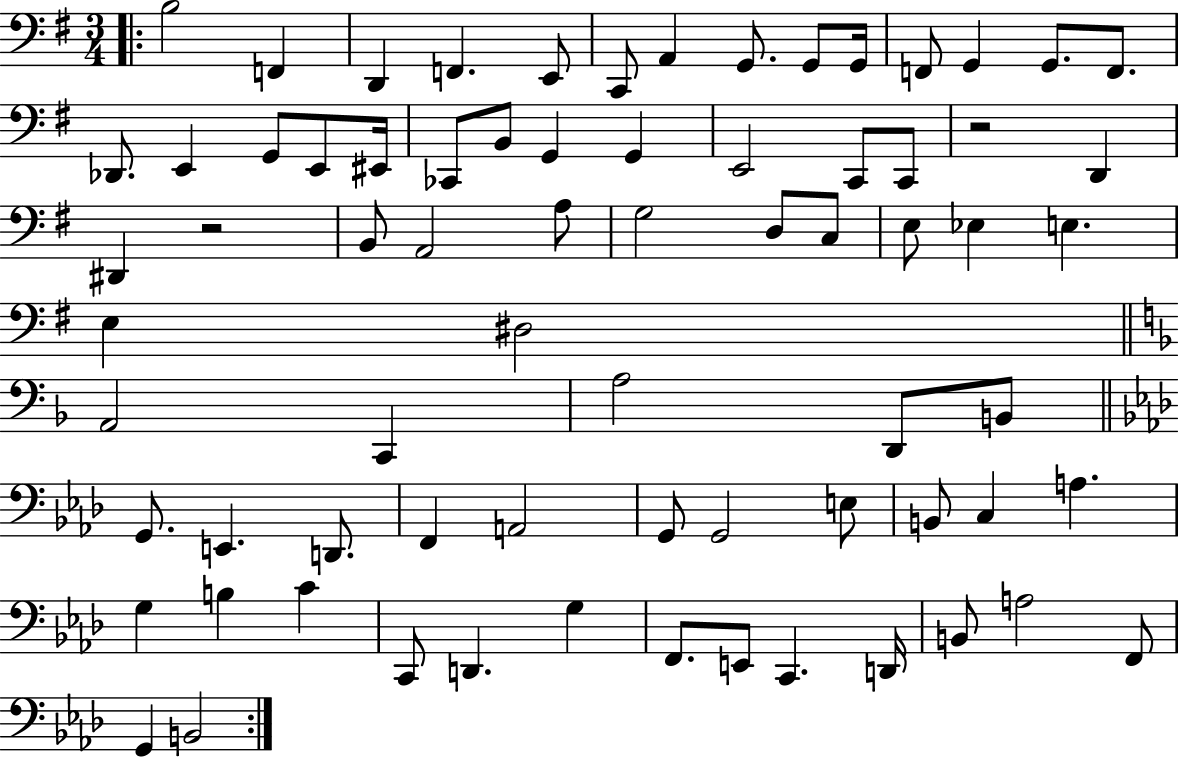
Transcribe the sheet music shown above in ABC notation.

X:1
T:
M:3/4
L:1/8
K:G clef=bass
|: B,4 =F,,2 | D,,2 =F,,3 E,, | C,, A,,2 G,,3/2 G,, G,,/2 | =F,, G,,2 G,,3/2 =F,,3/2 |
_D,,3/2 E,,2 G,, E,, ^E,,/2 | _C,, B,, G,,2 G,,2 | E,,4 C,, C,, | z4 D,,2 |
^D,,2 z4 | B,, A,,4 A, | G,4 D, C, | E, _E,2 =E,3 |
E,2 ^D,4 ||
K:F clef=bass
A,,4 C,,2 | A,4 D,, =B,, ||
K:Fm clef=bass
G,,3/2 =E,,3 =D,,3/2 | F,,2 =A,,4 | G,, G,,4 =E, | =B,, C,2 =A,3 |
G,2 =B,2 C2 | C,, =D,,3 G,2 | F,,3/2 =E,, C,,3 =D,,/2 | =B,, =A,4 F,, |
G,,2 =B,,4 :|